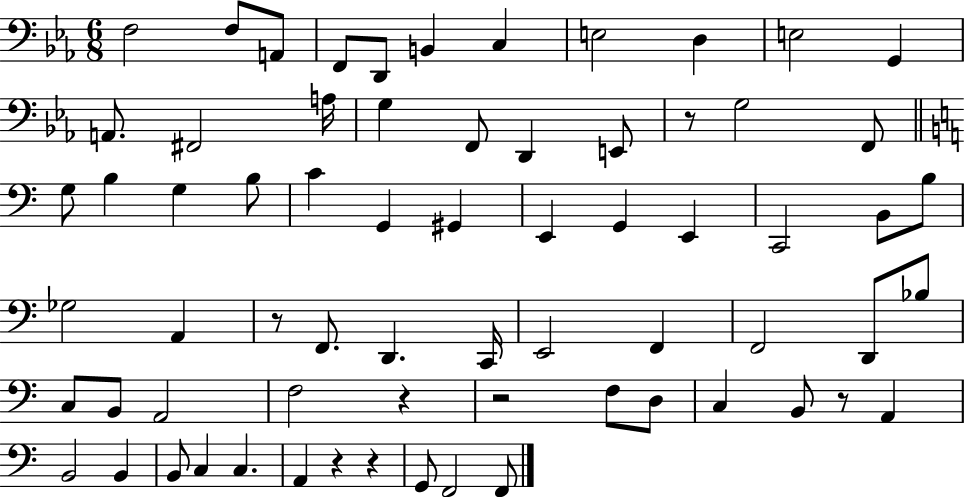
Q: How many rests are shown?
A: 7